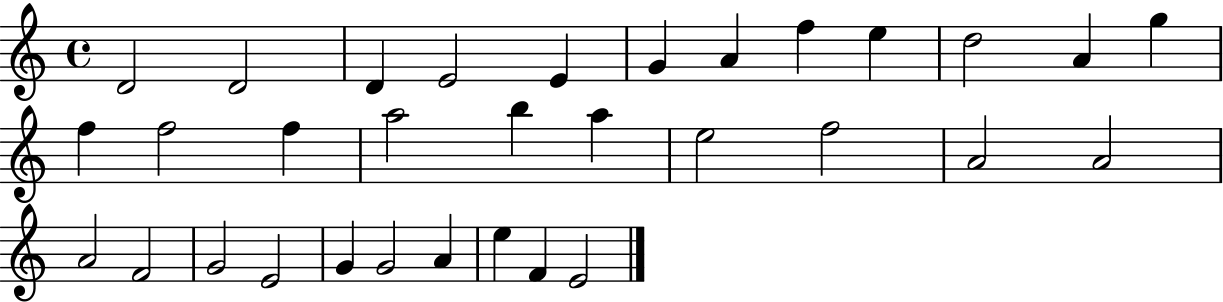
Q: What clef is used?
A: treble